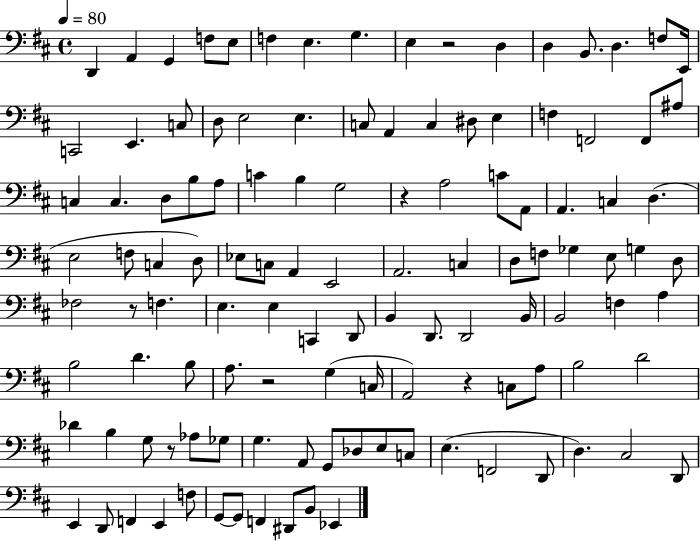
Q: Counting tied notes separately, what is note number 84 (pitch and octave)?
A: D4